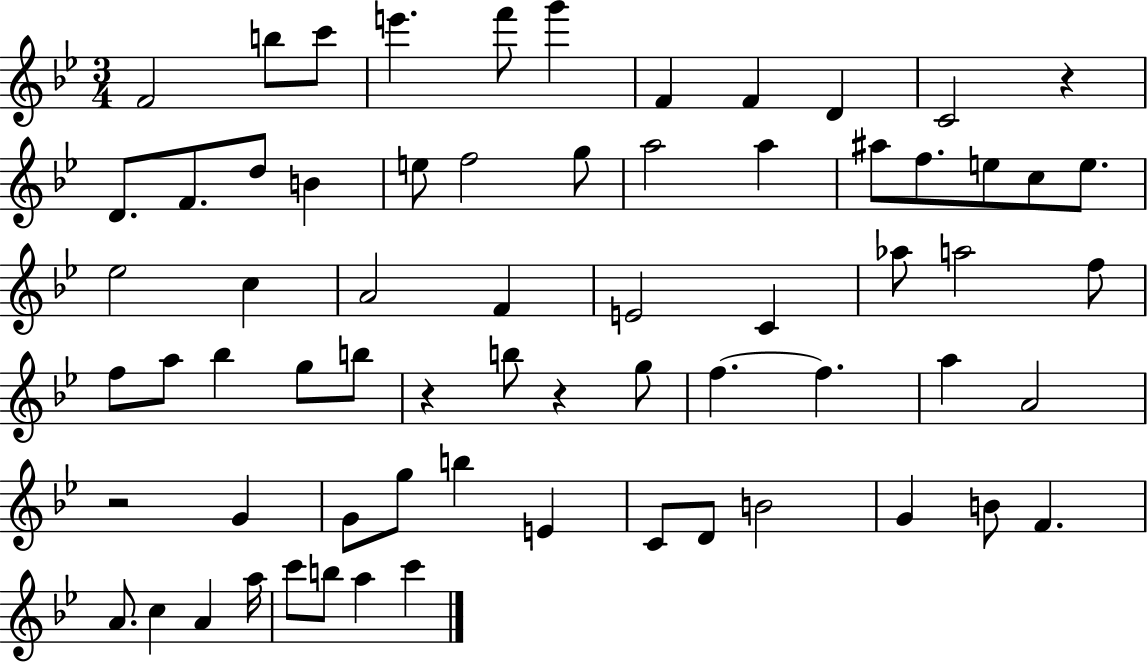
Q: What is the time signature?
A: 3/4